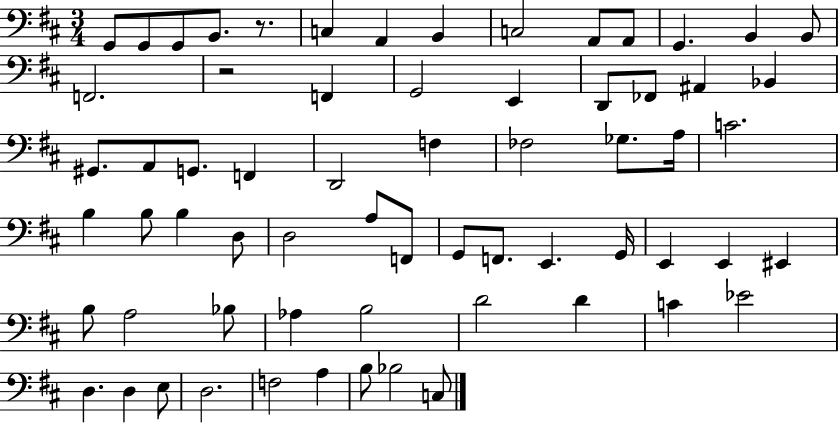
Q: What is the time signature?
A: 3/4